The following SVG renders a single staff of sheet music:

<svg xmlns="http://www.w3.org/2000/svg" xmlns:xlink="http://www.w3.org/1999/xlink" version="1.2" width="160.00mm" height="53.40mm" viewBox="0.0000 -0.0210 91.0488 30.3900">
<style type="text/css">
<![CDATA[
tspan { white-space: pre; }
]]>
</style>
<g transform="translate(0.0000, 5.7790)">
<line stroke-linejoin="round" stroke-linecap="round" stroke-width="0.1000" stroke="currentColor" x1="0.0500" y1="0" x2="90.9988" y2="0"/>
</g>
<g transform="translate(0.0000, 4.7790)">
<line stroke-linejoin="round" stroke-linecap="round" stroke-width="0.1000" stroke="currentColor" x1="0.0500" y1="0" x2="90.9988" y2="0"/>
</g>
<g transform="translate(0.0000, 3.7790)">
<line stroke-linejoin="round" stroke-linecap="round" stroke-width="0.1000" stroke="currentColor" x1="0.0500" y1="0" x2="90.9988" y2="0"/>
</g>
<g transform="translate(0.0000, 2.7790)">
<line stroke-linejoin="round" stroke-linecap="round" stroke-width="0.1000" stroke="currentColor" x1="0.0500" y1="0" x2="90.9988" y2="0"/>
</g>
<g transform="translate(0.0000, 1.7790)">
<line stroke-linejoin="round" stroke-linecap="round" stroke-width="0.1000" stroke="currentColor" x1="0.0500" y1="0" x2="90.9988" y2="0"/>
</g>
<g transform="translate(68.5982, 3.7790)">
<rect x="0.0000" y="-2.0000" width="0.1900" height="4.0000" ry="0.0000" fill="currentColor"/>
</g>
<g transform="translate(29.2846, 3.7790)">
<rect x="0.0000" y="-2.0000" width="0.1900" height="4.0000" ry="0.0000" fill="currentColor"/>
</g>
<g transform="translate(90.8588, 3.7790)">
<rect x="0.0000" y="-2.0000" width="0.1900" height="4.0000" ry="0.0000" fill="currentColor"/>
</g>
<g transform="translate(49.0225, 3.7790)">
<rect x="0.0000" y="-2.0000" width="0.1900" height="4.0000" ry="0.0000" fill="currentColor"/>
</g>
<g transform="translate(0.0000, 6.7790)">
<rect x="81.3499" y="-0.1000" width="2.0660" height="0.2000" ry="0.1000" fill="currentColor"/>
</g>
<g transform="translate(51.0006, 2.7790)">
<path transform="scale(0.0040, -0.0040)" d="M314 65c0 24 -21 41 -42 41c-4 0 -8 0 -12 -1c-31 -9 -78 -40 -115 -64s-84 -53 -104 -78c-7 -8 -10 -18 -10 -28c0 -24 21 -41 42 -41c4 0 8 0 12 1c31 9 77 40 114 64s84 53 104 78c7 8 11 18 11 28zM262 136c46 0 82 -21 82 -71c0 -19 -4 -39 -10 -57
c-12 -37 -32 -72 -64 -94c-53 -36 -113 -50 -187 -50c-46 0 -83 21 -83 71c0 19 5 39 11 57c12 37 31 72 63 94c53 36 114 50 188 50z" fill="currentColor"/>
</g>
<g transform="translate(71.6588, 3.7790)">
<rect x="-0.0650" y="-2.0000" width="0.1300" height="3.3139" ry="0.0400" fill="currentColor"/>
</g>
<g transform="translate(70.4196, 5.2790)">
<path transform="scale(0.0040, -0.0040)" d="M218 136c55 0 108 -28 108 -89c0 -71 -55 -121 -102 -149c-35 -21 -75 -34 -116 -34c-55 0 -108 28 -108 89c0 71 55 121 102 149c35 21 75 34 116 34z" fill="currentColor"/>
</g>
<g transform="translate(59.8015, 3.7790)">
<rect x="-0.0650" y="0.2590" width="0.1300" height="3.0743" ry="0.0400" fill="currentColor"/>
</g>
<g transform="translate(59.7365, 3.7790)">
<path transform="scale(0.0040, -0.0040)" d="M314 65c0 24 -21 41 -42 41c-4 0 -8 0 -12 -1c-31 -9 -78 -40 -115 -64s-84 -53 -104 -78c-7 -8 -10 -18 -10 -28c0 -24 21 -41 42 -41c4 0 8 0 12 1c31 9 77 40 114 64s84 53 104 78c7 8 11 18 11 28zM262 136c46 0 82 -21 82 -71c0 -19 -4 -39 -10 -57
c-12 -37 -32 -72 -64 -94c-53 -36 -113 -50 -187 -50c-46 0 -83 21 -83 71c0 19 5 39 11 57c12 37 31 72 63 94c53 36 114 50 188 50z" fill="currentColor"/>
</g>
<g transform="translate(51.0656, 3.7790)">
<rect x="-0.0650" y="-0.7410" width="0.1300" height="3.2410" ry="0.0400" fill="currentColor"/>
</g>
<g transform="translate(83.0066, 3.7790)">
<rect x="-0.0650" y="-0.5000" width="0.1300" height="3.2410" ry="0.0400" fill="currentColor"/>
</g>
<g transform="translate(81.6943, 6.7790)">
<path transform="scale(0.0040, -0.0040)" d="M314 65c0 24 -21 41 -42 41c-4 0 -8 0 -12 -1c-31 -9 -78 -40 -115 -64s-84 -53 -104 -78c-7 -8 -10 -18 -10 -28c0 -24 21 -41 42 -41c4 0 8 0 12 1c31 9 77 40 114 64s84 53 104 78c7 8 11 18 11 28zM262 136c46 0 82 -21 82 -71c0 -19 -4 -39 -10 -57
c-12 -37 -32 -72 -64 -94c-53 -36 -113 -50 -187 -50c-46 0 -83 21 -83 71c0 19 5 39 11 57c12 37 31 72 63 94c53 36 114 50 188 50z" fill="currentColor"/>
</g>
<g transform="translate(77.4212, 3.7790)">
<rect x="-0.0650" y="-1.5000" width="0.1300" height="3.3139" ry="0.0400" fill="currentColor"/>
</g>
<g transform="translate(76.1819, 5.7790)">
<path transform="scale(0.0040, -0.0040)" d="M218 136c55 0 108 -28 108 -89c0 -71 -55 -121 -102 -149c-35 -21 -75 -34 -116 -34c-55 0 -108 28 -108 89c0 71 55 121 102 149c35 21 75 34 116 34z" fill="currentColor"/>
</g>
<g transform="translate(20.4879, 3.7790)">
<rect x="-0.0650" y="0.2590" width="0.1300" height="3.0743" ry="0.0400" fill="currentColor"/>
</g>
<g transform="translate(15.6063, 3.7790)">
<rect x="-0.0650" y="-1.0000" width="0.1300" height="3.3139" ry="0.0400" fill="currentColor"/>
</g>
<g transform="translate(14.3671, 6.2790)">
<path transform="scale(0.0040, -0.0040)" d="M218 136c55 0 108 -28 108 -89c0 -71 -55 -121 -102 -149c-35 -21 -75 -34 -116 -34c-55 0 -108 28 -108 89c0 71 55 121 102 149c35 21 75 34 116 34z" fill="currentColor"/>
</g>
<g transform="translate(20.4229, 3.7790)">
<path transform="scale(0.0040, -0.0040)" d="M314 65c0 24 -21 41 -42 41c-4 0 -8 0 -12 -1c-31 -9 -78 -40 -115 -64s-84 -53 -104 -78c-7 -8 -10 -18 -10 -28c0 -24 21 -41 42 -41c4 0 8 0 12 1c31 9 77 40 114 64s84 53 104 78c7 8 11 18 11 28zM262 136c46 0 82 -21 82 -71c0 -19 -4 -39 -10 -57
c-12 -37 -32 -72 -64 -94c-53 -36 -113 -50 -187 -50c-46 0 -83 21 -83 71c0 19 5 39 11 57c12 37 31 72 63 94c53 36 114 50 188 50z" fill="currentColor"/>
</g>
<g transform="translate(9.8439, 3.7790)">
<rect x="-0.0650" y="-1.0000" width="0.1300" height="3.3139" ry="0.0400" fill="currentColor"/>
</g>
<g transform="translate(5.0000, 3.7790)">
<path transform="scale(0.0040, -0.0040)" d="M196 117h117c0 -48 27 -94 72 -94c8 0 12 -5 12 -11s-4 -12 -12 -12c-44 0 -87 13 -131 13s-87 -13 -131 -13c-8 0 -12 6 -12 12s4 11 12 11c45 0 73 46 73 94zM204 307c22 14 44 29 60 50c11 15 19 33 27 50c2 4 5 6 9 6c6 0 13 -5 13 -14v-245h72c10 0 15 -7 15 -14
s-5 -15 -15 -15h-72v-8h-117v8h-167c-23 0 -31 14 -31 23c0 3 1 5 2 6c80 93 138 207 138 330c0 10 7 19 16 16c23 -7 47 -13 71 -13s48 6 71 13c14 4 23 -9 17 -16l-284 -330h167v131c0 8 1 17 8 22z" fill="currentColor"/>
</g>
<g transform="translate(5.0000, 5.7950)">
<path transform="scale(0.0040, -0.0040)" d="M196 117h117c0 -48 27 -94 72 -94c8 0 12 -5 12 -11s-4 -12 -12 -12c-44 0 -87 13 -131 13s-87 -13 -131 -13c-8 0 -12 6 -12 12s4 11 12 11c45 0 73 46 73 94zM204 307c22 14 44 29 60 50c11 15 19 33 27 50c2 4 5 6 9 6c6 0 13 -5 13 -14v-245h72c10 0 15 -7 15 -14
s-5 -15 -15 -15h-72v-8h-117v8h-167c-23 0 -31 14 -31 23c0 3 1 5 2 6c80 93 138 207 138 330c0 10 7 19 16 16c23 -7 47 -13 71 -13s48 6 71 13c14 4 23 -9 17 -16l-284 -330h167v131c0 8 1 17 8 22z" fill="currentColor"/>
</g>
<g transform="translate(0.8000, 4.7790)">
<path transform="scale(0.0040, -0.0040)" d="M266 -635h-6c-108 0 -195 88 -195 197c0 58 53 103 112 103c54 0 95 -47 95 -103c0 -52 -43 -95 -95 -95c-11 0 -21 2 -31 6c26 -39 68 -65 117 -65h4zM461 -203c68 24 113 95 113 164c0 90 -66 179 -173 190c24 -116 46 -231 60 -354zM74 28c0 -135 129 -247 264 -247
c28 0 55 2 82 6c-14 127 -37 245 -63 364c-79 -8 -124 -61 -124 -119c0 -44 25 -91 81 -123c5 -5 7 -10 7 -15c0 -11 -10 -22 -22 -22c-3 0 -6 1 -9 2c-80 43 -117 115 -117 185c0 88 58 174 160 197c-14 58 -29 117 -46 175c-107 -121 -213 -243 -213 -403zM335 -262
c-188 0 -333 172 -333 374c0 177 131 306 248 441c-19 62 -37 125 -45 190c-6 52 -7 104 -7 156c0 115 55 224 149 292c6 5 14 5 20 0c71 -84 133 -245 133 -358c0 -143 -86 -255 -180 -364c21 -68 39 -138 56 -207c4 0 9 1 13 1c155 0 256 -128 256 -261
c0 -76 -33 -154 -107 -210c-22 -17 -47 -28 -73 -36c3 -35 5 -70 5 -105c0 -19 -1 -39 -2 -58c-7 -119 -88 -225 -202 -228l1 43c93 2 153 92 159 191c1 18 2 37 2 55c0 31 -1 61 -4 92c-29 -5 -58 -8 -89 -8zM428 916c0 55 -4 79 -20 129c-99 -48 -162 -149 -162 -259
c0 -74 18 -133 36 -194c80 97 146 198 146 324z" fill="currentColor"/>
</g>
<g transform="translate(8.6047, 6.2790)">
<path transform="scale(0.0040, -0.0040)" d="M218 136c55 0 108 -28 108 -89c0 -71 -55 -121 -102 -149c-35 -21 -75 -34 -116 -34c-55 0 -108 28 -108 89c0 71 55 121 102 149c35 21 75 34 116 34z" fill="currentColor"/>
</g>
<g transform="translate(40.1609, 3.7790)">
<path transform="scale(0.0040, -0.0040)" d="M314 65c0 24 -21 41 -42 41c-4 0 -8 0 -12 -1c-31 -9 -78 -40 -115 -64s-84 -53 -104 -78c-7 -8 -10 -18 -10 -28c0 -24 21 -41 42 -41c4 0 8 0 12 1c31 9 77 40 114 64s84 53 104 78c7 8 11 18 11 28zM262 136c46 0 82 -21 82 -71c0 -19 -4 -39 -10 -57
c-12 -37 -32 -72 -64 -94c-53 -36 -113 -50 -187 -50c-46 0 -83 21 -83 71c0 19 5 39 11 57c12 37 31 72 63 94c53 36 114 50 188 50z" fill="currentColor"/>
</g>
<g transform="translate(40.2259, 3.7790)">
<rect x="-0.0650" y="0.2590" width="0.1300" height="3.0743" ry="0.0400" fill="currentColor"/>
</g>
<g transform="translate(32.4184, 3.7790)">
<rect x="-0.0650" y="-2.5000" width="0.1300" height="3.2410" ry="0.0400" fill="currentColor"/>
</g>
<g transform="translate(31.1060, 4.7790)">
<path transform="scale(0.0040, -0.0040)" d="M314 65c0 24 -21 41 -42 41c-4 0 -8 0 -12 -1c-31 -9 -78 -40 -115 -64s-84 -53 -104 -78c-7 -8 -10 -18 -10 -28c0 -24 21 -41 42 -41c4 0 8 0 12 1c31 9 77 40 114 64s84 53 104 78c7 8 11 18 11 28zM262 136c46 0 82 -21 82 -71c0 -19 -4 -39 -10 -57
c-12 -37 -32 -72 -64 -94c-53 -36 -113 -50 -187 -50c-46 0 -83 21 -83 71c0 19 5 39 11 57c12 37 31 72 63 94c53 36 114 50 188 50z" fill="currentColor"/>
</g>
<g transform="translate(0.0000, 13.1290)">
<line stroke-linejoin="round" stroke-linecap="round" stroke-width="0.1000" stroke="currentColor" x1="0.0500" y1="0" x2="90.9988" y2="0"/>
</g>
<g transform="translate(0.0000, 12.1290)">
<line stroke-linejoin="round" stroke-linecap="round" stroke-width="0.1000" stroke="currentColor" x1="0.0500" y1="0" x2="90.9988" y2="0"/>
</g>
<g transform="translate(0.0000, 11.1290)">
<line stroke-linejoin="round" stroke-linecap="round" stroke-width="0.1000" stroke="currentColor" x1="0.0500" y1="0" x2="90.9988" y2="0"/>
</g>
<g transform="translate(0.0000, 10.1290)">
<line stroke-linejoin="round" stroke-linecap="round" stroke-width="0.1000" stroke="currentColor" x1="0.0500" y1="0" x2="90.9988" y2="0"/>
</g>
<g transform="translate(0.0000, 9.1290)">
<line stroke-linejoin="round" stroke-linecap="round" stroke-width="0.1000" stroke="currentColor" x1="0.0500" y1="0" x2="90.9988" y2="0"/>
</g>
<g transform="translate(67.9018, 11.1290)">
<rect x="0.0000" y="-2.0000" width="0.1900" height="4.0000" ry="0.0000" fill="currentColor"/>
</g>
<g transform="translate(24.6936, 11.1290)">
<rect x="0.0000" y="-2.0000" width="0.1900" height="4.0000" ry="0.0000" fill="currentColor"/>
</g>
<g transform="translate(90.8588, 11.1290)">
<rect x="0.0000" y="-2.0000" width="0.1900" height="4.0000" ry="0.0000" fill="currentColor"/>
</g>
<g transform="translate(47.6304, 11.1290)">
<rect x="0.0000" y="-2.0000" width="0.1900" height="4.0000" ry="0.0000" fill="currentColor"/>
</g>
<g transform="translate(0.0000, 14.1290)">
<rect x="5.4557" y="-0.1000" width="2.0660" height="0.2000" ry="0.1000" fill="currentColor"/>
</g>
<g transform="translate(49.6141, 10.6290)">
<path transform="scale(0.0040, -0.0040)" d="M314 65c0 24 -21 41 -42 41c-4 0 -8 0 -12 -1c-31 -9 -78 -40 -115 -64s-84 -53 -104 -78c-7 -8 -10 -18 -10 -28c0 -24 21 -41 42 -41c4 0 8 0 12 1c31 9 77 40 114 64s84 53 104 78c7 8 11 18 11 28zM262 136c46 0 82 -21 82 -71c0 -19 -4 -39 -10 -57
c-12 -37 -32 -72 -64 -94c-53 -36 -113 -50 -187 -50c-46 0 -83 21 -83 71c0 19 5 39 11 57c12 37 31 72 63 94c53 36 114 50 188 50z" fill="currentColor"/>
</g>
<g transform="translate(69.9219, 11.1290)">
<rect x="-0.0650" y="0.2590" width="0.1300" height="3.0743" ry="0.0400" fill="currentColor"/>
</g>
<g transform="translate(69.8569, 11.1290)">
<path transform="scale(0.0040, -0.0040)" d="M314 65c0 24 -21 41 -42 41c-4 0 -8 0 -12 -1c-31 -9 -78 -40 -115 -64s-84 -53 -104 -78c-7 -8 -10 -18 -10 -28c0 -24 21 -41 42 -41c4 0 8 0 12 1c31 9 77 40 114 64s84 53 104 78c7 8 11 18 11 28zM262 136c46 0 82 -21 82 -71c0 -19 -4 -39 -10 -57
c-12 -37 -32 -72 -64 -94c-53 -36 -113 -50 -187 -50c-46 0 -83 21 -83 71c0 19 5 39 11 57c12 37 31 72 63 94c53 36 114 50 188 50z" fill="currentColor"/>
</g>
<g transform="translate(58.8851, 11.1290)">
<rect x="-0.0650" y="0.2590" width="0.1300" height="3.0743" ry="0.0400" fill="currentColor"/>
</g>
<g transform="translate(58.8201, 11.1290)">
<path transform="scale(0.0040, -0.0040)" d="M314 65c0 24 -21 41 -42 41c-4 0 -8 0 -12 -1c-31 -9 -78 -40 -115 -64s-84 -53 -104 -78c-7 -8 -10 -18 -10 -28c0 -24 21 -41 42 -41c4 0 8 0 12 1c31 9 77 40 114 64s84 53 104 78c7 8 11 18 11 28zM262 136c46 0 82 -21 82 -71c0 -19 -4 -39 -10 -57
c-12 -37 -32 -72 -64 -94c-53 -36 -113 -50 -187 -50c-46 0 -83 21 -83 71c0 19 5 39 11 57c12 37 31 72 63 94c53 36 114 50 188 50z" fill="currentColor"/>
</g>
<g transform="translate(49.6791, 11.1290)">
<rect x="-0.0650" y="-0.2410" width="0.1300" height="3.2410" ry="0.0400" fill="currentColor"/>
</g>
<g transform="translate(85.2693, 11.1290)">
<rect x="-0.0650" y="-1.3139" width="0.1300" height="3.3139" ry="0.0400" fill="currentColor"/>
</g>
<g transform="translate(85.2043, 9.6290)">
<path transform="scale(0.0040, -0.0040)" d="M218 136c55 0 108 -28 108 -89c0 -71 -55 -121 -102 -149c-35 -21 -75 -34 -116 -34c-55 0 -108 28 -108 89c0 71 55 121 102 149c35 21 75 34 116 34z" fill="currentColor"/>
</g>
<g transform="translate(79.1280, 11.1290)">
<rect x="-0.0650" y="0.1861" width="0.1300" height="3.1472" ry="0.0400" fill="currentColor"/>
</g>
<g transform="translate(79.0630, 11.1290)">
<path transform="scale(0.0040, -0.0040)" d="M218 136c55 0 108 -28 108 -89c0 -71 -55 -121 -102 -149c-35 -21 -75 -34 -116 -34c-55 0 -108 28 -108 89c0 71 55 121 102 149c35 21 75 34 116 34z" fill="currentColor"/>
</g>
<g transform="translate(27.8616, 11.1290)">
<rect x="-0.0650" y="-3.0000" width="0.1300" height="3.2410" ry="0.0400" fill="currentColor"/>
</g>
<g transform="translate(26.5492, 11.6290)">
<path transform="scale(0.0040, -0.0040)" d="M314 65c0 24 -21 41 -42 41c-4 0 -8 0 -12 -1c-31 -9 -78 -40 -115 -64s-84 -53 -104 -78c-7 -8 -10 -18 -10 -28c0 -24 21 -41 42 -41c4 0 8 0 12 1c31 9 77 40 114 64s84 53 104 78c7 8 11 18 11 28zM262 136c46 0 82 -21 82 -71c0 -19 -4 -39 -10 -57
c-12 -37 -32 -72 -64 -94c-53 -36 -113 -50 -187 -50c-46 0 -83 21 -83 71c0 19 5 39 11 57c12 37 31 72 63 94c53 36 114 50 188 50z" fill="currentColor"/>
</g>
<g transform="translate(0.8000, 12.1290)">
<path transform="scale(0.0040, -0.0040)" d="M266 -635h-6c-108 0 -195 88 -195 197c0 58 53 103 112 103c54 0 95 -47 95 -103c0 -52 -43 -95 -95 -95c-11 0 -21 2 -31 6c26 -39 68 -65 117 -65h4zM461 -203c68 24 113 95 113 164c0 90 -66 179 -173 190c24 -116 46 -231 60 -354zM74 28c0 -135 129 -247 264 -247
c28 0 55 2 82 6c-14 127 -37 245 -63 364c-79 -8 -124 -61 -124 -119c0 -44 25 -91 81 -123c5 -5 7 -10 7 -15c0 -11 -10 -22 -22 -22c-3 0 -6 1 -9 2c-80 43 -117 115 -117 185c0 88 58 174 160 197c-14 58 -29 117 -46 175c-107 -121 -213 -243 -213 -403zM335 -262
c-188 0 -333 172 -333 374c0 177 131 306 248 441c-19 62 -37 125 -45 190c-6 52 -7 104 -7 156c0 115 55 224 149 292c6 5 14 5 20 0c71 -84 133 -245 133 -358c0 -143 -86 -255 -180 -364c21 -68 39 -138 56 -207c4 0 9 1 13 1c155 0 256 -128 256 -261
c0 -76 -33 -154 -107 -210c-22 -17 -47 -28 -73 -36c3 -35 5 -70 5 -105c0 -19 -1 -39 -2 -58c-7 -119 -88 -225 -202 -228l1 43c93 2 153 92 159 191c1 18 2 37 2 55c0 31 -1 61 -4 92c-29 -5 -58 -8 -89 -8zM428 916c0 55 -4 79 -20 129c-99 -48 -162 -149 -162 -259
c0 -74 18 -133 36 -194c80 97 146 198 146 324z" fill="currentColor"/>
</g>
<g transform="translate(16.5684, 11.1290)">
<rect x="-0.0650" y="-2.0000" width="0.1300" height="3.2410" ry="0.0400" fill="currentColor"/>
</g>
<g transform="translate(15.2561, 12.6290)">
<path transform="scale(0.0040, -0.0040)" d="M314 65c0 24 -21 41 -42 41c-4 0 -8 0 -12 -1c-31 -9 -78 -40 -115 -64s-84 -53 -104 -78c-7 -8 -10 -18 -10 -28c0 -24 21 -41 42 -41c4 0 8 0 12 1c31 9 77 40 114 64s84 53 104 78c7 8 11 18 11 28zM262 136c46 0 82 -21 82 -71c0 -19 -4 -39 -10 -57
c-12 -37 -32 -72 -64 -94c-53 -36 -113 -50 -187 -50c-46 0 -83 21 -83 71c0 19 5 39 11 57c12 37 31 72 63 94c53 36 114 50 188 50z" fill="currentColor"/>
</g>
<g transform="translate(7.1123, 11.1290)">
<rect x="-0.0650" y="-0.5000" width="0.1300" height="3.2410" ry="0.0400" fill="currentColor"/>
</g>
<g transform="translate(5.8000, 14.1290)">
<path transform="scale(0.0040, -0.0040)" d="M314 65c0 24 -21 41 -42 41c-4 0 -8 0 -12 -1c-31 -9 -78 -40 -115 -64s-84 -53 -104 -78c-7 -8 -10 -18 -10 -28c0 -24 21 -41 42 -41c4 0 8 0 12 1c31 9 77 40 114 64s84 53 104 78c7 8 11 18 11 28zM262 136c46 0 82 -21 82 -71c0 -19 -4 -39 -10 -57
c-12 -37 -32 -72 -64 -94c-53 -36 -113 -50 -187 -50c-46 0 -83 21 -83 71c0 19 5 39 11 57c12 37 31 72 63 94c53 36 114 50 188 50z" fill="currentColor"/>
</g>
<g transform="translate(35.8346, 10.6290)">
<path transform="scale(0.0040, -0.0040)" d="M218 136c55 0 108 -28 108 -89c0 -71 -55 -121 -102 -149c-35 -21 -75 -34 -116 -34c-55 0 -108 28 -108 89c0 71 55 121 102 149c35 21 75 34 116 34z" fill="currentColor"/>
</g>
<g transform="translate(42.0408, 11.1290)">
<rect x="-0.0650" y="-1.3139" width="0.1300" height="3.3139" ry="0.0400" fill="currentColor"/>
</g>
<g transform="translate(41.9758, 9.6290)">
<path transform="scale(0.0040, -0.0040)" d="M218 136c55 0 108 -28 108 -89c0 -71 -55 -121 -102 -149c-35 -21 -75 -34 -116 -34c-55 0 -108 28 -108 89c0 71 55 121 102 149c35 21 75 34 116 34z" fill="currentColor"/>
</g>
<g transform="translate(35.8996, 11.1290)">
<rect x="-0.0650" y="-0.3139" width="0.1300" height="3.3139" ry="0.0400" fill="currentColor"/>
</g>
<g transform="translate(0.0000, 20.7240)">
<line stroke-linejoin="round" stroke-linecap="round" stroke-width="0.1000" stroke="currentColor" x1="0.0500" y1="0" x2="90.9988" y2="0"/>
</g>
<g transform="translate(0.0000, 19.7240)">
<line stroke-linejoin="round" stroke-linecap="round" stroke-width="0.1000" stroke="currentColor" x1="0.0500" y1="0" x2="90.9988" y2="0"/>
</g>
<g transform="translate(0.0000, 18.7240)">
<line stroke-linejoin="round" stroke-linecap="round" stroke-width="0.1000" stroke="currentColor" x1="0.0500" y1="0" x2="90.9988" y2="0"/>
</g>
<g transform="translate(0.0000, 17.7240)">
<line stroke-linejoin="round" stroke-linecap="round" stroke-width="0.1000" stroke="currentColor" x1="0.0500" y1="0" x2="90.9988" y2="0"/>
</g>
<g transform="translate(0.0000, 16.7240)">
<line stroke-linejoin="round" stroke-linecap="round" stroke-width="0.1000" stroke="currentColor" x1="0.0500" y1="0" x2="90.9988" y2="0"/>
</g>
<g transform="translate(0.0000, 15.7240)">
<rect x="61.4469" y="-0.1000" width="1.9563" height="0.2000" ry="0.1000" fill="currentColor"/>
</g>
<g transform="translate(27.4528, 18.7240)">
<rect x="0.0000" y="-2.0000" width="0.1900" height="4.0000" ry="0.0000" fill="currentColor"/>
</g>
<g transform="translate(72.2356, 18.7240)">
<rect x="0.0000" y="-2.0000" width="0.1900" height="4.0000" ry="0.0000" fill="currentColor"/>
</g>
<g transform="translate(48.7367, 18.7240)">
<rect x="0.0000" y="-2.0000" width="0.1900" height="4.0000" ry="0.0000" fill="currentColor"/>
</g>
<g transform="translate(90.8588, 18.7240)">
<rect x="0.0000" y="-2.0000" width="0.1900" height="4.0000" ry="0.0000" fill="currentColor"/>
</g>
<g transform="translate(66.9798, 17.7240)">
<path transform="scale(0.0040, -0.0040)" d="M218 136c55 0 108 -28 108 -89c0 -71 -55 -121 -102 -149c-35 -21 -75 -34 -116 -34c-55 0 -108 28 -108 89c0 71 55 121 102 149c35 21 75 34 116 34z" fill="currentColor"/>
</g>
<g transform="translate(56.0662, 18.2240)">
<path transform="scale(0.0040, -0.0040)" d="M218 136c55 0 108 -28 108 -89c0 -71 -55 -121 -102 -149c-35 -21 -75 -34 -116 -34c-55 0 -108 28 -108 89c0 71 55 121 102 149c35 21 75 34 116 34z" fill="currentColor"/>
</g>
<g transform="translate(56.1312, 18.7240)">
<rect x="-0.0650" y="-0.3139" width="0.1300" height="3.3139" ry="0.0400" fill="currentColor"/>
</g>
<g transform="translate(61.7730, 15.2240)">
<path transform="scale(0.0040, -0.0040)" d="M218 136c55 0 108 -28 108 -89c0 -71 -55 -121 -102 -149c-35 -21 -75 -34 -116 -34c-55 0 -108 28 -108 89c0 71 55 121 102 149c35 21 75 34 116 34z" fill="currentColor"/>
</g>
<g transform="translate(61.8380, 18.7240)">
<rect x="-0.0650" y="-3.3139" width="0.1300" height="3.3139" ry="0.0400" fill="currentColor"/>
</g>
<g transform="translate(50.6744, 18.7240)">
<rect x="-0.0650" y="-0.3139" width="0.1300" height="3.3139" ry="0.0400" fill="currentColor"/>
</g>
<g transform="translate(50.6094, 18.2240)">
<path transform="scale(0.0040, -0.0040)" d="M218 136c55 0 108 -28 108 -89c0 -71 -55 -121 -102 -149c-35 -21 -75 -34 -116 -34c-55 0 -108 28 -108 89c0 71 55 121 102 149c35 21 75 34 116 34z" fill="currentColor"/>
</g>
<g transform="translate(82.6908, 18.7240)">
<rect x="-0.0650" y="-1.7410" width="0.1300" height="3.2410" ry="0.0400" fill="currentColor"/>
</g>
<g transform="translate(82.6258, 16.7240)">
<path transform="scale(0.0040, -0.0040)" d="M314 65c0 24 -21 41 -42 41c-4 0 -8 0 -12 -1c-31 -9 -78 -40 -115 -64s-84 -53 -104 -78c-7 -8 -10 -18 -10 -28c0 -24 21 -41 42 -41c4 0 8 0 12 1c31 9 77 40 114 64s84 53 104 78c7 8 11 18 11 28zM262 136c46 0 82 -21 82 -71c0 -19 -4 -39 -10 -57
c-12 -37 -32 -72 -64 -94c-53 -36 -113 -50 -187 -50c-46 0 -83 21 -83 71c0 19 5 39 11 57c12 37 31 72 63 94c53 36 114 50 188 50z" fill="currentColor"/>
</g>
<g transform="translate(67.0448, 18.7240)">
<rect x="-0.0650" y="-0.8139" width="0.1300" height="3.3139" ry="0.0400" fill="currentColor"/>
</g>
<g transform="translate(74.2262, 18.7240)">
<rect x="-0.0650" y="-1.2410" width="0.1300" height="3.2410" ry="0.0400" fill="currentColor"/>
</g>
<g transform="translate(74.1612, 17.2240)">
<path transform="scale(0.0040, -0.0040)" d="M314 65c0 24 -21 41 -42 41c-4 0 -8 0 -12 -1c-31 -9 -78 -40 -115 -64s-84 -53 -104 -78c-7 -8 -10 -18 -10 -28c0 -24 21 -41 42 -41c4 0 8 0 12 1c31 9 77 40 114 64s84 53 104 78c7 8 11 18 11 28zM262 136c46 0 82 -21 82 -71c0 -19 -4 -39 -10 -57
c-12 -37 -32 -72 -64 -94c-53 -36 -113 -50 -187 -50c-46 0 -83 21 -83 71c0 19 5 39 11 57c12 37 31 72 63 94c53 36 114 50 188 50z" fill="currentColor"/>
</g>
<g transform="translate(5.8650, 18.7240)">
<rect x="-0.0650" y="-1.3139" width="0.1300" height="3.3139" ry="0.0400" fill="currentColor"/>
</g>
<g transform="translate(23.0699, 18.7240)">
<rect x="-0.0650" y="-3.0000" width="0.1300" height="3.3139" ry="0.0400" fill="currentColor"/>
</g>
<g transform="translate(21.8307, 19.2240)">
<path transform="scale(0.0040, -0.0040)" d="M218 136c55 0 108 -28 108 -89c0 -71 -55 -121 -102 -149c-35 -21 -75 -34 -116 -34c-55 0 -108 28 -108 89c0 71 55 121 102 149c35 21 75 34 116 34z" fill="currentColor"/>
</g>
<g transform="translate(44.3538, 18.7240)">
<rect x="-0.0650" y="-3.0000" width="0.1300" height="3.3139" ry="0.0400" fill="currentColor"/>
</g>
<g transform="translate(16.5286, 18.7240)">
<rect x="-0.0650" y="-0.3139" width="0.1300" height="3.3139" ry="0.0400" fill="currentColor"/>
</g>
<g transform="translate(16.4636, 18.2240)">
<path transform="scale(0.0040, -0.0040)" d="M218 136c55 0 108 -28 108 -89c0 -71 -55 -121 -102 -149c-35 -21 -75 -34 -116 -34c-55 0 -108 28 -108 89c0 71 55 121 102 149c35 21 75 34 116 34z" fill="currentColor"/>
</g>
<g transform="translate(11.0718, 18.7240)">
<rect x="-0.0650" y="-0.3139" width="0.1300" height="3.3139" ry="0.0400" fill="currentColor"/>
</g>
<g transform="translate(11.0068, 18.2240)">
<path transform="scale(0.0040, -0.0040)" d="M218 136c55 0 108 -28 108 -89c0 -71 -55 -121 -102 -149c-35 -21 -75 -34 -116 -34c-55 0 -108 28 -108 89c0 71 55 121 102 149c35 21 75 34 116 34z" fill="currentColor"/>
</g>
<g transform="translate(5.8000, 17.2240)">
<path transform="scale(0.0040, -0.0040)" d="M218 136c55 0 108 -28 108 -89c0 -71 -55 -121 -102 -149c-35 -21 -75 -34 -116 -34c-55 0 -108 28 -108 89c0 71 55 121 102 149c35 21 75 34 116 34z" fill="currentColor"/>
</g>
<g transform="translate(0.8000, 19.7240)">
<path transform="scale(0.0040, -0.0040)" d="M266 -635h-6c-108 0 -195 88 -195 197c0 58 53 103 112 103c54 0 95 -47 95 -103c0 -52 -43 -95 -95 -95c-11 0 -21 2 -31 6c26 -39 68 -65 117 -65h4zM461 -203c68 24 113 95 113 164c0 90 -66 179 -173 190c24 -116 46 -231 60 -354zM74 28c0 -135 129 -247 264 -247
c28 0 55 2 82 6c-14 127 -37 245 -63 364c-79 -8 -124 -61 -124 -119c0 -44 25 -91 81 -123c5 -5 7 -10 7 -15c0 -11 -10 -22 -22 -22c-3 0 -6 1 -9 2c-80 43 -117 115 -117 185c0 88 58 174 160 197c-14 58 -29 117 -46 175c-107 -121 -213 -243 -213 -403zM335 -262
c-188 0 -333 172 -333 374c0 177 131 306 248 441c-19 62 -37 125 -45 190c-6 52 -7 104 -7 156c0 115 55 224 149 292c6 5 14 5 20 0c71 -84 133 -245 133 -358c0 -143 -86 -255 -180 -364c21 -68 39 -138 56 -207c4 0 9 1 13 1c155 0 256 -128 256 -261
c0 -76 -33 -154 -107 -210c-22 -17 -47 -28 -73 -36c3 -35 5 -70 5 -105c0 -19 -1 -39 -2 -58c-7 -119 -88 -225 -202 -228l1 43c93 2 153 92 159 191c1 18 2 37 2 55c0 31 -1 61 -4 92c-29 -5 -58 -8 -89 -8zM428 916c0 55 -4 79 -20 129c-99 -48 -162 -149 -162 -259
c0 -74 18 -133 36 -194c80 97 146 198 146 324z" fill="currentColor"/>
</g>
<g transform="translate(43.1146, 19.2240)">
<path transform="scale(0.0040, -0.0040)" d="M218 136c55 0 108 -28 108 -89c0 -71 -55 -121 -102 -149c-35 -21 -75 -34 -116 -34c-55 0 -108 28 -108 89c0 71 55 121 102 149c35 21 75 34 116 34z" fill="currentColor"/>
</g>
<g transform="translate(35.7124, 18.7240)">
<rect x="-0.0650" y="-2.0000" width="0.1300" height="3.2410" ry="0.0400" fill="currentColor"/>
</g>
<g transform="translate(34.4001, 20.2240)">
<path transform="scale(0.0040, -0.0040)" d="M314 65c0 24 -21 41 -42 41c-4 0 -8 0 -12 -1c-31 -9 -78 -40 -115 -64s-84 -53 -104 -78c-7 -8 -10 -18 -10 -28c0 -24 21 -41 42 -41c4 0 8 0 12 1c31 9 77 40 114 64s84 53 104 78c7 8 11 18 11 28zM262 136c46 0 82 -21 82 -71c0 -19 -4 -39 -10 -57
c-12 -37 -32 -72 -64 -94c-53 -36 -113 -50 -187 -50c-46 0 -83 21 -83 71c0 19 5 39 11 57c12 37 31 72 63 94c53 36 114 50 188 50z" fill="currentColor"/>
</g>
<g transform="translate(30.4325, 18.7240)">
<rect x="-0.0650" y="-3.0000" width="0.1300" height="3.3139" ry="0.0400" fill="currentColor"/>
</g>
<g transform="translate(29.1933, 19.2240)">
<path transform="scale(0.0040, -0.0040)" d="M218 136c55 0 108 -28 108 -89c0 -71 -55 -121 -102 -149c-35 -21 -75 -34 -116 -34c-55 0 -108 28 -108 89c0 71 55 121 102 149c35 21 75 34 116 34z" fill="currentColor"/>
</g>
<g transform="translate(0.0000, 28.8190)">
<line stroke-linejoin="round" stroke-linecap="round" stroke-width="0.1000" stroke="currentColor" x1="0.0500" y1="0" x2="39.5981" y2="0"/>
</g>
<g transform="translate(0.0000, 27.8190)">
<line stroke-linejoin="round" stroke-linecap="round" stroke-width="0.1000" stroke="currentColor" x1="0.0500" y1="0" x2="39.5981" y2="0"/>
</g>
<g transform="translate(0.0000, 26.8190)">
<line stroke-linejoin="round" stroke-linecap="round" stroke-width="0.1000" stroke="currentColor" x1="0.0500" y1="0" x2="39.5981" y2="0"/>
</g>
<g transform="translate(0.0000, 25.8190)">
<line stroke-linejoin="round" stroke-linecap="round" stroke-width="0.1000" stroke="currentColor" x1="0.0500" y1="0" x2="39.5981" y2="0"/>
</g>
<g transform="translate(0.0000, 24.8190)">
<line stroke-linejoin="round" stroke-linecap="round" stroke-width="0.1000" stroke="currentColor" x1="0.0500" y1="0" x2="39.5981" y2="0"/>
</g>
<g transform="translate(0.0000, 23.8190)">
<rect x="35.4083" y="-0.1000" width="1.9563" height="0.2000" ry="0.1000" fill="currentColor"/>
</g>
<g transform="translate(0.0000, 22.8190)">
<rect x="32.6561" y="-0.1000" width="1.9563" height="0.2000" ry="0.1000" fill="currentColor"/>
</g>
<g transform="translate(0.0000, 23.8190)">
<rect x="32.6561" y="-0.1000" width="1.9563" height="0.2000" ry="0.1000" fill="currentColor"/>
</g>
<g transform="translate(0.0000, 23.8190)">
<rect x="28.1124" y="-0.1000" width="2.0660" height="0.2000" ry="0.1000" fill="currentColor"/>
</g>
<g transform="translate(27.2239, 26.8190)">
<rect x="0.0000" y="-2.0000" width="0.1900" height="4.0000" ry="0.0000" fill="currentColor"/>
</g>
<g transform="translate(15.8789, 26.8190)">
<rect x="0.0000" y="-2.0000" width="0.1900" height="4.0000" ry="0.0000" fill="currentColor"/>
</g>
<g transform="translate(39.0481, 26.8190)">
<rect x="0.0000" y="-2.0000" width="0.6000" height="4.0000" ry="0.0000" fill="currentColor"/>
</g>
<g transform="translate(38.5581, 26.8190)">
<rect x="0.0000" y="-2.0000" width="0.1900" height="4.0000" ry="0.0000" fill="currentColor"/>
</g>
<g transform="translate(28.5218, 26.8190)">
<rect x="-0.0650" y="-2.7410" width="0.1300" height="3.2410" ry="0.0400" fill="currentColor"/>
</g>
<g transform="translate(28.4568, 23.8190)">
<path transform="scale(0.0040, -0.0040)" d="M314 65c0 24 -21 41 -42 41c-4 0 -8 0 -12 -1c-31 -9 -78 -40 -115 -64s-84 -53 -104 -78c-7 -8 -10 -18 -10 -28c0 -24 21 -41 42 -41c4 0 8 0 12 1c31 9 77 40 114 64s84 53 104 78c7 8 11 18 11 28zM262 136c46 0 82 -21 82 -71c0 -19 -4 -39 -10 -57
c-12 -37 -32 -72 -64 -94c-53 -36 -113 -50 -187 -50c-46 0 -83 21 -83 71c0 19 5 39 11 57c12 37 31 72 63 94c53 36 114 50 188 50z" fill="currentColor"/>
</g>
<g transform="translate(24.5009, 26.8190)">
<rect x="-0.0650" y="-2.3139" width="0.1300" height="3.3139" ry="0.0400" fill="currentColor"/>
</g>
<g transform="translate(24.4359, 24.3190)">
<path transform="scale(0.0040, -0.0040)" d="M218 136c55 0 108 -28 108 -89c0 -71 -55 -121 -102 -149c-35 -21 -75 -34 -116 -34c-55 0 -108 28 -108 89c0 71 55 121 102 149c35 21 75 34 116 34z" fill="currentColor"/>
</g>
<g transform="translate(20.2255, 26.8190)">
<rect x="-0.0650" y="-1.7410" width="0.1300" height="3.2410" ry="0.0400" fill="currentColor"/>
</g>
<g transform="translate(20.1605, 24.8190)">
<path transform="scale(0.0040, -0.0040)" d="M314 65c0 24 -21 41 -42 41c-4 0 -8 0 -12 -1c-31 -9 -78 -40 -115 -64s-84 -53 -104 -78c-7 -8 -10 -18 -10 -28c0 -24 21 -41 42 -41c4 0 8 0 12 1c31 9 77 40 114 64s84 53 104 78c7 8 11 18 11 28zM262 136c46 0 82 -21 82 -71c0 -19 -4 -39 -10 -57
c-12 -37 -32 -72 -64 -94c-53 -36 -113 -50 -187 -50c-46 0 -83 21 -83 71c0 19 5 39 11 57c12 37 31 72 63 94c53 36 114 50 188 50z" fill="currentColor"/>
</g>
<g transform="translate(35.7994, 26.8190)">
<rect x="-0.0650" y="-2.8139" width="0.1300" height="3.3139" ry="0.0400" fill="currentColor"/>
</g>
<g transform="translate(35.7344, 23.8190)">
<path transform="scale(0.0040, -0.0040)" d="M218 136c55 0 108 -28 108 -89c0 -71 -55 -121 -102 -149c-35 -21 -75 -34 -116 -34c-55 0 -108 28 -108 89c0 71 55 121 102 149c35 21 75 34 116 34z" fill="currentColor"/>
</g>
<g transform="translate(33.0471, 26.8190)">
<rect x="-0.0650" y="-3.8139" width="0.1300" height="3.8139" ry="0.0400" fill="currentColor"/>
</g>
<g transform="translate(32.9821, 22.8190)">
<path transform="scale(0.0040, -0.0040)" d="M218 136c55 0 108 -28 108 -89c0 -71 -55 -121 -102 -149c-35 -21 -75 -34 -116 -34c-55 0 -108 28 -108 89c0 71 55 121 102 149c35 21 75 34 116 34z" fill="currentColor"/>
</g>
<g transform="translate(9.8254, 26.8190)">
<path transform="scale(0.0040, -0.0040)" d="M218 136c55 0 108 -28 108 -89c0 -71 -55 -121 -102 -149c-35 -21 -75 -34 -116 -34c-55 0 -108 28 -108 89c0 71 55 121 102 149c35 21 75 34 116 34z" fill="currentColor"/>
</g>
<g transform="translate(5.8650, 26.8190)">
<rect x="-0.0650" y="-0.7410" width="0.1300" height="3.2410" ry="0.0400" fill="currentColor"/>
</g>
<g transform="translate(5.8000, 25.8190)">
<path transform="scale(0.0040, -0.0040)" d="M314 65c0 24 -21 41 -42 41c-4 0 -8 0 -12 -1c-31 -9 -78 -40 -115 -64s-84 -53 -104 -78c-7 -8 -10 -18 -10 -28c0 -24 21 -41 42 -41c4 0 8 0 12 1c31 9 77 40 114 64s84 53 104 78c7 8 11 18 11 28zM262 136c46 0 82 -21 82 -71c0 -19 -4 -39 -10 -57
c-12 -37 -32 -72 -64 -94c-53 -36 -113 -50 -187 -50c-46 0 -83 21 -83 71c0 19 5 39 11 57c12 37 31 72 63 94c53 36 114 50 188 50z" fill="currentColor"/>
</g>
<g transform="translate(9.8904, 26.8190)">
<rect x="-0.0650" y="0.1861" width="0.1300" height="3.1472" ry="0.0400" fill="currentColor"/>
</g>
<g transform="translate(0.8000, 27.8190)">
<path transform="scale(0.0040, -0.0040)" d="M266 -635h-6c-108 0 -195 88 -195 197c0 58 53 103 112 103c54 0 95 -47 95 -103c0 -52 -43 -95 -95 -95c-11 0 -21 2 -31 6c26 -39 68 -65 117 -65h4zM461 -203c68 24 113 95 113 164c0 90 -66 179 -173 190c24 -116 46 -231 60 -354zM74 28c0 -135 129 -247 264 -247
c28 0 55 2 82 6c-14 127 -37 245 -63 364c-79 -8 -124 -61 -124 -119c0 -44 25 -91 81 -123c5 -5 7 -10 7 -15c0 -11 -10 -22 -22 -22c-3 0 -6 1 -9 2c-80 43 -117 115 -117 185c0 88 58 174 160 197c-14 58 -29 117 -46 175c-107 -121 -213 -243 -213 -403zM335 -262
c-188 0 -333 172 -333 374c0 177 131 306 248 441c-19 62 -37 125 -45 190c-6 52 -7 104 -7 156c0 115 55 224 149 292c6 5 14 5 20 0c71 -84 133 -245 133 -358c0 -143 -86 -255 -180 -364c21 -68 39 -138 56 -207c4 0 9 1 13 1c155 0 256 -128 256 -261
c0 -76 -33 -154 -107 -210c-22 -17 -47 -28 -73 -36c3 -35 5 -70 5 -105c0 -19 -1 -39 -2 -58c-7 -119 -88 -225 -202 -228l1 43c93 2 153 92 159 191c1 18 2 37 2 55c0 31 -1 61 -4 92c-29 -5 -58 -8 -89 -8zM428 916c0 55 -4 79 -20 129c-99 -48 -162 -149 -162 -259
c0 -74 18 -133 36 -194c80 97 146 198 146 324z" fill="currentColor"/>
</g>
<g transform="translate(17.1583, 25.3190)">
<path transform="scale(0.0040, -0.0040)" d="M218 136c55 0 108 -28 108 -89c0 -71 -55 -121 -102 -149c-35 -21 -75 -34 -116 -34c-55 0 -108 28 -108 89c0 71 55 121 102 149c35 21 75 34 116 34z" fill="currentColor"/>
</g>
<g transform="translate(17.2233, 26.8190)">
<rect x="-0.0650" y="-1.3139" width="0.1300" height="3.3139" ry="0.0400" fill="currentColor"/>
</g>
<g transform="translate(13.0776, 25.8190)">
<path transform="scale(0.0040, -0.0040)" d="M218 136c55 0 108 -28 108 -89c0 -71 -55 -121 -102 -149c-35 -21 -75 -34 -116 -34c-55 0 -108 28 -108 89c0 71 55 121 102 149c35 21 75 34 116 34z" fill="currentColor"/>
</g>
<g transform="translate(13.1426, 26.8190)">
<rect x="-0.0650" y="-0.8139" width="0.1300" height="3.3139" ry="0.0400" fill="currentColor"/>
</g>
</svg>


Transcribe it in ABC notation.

X:1
T:
M:4/4
L:1/8
K:C
D2 D2 B4 | G4 B4 | d4 B4 | F2 E2 C4 |
C4 F4 | A4 c2 e2 | c4 B4 | B4 B2 e2 |
e2 c2 c2 A2 | A2 F4 A2 | c2 c2 b2 d2 | e4 f4 |
d4 B2 d2 | e2 f4 g2 | a4 c'2 a2 |]